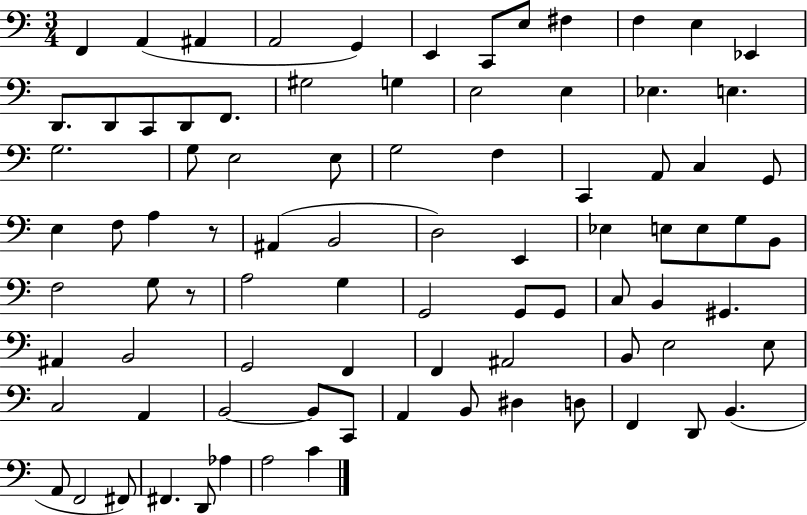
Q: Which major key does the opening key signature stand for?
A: C major